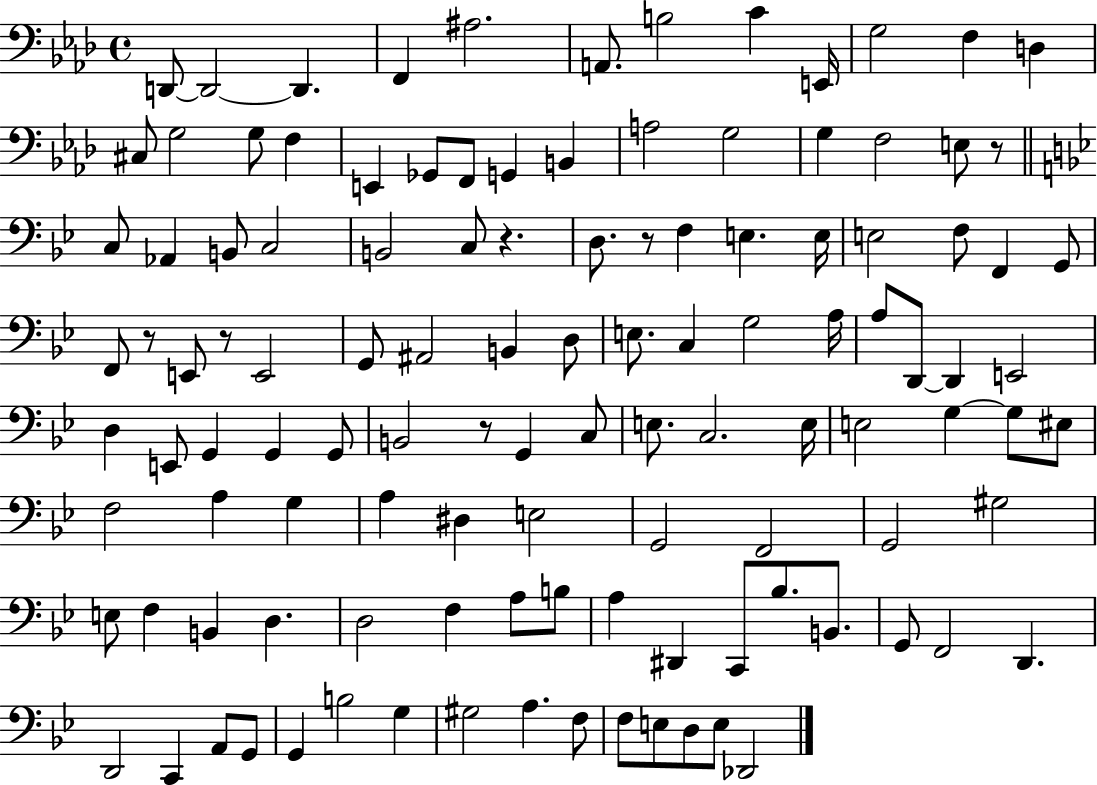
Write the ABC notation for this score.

X:1
T:
M:C
L:1/8
K:Ab clef=bass
=D,,- =D,,4- =D,,3 | F,,2 ^A,6 | =A,,3/2 =B,4 C2 =E,,/2 | G,4 F,2 =D,2 |
^C, G,4 G, F,2 | =E,,2 _G,, F,, =G,,2 =B,,2 | =A,4 G,4 | G,2 F,4 =E, z ||
K:Gm clef=bass
C, _A,,2 =B,, C,4 | =B,,4 C, z3 | D,3/2 z F,2 =E,3 =E,/2 | =E,4 F, F,,2 G,, |
F,, z =E,, z =E,,4 | G,, ^A,,4 =B,,2 D, | =E,3/2 C,2 G,4 A,/2 | A, D,,- D,,2 =E,,4 |
D,2 =E,, G,,2 G,,2 G,, | =B,,4 z G,,2 C, | =E,3/2 C,6 =E,/2 | =E,4 G,2- G, ^E, |
F,4 A,2 G,2 | A,2 ^D,2 =E,4 | G,,4 F,,4 | G,,4 ^G,4 |
=E, F,2 =B,,2 D,3 | D,4 F,2 A, =B, | A,2 ^D,,2 C,, B,3/2 =B,,3/2 | G,, F,,4 D,,3 |
D,,4 C,,2 A,, G,, | G,,2 =B,4 G,2 | ^G,4 A,3 F, | F, =E, D, =E, _D,,4 |]